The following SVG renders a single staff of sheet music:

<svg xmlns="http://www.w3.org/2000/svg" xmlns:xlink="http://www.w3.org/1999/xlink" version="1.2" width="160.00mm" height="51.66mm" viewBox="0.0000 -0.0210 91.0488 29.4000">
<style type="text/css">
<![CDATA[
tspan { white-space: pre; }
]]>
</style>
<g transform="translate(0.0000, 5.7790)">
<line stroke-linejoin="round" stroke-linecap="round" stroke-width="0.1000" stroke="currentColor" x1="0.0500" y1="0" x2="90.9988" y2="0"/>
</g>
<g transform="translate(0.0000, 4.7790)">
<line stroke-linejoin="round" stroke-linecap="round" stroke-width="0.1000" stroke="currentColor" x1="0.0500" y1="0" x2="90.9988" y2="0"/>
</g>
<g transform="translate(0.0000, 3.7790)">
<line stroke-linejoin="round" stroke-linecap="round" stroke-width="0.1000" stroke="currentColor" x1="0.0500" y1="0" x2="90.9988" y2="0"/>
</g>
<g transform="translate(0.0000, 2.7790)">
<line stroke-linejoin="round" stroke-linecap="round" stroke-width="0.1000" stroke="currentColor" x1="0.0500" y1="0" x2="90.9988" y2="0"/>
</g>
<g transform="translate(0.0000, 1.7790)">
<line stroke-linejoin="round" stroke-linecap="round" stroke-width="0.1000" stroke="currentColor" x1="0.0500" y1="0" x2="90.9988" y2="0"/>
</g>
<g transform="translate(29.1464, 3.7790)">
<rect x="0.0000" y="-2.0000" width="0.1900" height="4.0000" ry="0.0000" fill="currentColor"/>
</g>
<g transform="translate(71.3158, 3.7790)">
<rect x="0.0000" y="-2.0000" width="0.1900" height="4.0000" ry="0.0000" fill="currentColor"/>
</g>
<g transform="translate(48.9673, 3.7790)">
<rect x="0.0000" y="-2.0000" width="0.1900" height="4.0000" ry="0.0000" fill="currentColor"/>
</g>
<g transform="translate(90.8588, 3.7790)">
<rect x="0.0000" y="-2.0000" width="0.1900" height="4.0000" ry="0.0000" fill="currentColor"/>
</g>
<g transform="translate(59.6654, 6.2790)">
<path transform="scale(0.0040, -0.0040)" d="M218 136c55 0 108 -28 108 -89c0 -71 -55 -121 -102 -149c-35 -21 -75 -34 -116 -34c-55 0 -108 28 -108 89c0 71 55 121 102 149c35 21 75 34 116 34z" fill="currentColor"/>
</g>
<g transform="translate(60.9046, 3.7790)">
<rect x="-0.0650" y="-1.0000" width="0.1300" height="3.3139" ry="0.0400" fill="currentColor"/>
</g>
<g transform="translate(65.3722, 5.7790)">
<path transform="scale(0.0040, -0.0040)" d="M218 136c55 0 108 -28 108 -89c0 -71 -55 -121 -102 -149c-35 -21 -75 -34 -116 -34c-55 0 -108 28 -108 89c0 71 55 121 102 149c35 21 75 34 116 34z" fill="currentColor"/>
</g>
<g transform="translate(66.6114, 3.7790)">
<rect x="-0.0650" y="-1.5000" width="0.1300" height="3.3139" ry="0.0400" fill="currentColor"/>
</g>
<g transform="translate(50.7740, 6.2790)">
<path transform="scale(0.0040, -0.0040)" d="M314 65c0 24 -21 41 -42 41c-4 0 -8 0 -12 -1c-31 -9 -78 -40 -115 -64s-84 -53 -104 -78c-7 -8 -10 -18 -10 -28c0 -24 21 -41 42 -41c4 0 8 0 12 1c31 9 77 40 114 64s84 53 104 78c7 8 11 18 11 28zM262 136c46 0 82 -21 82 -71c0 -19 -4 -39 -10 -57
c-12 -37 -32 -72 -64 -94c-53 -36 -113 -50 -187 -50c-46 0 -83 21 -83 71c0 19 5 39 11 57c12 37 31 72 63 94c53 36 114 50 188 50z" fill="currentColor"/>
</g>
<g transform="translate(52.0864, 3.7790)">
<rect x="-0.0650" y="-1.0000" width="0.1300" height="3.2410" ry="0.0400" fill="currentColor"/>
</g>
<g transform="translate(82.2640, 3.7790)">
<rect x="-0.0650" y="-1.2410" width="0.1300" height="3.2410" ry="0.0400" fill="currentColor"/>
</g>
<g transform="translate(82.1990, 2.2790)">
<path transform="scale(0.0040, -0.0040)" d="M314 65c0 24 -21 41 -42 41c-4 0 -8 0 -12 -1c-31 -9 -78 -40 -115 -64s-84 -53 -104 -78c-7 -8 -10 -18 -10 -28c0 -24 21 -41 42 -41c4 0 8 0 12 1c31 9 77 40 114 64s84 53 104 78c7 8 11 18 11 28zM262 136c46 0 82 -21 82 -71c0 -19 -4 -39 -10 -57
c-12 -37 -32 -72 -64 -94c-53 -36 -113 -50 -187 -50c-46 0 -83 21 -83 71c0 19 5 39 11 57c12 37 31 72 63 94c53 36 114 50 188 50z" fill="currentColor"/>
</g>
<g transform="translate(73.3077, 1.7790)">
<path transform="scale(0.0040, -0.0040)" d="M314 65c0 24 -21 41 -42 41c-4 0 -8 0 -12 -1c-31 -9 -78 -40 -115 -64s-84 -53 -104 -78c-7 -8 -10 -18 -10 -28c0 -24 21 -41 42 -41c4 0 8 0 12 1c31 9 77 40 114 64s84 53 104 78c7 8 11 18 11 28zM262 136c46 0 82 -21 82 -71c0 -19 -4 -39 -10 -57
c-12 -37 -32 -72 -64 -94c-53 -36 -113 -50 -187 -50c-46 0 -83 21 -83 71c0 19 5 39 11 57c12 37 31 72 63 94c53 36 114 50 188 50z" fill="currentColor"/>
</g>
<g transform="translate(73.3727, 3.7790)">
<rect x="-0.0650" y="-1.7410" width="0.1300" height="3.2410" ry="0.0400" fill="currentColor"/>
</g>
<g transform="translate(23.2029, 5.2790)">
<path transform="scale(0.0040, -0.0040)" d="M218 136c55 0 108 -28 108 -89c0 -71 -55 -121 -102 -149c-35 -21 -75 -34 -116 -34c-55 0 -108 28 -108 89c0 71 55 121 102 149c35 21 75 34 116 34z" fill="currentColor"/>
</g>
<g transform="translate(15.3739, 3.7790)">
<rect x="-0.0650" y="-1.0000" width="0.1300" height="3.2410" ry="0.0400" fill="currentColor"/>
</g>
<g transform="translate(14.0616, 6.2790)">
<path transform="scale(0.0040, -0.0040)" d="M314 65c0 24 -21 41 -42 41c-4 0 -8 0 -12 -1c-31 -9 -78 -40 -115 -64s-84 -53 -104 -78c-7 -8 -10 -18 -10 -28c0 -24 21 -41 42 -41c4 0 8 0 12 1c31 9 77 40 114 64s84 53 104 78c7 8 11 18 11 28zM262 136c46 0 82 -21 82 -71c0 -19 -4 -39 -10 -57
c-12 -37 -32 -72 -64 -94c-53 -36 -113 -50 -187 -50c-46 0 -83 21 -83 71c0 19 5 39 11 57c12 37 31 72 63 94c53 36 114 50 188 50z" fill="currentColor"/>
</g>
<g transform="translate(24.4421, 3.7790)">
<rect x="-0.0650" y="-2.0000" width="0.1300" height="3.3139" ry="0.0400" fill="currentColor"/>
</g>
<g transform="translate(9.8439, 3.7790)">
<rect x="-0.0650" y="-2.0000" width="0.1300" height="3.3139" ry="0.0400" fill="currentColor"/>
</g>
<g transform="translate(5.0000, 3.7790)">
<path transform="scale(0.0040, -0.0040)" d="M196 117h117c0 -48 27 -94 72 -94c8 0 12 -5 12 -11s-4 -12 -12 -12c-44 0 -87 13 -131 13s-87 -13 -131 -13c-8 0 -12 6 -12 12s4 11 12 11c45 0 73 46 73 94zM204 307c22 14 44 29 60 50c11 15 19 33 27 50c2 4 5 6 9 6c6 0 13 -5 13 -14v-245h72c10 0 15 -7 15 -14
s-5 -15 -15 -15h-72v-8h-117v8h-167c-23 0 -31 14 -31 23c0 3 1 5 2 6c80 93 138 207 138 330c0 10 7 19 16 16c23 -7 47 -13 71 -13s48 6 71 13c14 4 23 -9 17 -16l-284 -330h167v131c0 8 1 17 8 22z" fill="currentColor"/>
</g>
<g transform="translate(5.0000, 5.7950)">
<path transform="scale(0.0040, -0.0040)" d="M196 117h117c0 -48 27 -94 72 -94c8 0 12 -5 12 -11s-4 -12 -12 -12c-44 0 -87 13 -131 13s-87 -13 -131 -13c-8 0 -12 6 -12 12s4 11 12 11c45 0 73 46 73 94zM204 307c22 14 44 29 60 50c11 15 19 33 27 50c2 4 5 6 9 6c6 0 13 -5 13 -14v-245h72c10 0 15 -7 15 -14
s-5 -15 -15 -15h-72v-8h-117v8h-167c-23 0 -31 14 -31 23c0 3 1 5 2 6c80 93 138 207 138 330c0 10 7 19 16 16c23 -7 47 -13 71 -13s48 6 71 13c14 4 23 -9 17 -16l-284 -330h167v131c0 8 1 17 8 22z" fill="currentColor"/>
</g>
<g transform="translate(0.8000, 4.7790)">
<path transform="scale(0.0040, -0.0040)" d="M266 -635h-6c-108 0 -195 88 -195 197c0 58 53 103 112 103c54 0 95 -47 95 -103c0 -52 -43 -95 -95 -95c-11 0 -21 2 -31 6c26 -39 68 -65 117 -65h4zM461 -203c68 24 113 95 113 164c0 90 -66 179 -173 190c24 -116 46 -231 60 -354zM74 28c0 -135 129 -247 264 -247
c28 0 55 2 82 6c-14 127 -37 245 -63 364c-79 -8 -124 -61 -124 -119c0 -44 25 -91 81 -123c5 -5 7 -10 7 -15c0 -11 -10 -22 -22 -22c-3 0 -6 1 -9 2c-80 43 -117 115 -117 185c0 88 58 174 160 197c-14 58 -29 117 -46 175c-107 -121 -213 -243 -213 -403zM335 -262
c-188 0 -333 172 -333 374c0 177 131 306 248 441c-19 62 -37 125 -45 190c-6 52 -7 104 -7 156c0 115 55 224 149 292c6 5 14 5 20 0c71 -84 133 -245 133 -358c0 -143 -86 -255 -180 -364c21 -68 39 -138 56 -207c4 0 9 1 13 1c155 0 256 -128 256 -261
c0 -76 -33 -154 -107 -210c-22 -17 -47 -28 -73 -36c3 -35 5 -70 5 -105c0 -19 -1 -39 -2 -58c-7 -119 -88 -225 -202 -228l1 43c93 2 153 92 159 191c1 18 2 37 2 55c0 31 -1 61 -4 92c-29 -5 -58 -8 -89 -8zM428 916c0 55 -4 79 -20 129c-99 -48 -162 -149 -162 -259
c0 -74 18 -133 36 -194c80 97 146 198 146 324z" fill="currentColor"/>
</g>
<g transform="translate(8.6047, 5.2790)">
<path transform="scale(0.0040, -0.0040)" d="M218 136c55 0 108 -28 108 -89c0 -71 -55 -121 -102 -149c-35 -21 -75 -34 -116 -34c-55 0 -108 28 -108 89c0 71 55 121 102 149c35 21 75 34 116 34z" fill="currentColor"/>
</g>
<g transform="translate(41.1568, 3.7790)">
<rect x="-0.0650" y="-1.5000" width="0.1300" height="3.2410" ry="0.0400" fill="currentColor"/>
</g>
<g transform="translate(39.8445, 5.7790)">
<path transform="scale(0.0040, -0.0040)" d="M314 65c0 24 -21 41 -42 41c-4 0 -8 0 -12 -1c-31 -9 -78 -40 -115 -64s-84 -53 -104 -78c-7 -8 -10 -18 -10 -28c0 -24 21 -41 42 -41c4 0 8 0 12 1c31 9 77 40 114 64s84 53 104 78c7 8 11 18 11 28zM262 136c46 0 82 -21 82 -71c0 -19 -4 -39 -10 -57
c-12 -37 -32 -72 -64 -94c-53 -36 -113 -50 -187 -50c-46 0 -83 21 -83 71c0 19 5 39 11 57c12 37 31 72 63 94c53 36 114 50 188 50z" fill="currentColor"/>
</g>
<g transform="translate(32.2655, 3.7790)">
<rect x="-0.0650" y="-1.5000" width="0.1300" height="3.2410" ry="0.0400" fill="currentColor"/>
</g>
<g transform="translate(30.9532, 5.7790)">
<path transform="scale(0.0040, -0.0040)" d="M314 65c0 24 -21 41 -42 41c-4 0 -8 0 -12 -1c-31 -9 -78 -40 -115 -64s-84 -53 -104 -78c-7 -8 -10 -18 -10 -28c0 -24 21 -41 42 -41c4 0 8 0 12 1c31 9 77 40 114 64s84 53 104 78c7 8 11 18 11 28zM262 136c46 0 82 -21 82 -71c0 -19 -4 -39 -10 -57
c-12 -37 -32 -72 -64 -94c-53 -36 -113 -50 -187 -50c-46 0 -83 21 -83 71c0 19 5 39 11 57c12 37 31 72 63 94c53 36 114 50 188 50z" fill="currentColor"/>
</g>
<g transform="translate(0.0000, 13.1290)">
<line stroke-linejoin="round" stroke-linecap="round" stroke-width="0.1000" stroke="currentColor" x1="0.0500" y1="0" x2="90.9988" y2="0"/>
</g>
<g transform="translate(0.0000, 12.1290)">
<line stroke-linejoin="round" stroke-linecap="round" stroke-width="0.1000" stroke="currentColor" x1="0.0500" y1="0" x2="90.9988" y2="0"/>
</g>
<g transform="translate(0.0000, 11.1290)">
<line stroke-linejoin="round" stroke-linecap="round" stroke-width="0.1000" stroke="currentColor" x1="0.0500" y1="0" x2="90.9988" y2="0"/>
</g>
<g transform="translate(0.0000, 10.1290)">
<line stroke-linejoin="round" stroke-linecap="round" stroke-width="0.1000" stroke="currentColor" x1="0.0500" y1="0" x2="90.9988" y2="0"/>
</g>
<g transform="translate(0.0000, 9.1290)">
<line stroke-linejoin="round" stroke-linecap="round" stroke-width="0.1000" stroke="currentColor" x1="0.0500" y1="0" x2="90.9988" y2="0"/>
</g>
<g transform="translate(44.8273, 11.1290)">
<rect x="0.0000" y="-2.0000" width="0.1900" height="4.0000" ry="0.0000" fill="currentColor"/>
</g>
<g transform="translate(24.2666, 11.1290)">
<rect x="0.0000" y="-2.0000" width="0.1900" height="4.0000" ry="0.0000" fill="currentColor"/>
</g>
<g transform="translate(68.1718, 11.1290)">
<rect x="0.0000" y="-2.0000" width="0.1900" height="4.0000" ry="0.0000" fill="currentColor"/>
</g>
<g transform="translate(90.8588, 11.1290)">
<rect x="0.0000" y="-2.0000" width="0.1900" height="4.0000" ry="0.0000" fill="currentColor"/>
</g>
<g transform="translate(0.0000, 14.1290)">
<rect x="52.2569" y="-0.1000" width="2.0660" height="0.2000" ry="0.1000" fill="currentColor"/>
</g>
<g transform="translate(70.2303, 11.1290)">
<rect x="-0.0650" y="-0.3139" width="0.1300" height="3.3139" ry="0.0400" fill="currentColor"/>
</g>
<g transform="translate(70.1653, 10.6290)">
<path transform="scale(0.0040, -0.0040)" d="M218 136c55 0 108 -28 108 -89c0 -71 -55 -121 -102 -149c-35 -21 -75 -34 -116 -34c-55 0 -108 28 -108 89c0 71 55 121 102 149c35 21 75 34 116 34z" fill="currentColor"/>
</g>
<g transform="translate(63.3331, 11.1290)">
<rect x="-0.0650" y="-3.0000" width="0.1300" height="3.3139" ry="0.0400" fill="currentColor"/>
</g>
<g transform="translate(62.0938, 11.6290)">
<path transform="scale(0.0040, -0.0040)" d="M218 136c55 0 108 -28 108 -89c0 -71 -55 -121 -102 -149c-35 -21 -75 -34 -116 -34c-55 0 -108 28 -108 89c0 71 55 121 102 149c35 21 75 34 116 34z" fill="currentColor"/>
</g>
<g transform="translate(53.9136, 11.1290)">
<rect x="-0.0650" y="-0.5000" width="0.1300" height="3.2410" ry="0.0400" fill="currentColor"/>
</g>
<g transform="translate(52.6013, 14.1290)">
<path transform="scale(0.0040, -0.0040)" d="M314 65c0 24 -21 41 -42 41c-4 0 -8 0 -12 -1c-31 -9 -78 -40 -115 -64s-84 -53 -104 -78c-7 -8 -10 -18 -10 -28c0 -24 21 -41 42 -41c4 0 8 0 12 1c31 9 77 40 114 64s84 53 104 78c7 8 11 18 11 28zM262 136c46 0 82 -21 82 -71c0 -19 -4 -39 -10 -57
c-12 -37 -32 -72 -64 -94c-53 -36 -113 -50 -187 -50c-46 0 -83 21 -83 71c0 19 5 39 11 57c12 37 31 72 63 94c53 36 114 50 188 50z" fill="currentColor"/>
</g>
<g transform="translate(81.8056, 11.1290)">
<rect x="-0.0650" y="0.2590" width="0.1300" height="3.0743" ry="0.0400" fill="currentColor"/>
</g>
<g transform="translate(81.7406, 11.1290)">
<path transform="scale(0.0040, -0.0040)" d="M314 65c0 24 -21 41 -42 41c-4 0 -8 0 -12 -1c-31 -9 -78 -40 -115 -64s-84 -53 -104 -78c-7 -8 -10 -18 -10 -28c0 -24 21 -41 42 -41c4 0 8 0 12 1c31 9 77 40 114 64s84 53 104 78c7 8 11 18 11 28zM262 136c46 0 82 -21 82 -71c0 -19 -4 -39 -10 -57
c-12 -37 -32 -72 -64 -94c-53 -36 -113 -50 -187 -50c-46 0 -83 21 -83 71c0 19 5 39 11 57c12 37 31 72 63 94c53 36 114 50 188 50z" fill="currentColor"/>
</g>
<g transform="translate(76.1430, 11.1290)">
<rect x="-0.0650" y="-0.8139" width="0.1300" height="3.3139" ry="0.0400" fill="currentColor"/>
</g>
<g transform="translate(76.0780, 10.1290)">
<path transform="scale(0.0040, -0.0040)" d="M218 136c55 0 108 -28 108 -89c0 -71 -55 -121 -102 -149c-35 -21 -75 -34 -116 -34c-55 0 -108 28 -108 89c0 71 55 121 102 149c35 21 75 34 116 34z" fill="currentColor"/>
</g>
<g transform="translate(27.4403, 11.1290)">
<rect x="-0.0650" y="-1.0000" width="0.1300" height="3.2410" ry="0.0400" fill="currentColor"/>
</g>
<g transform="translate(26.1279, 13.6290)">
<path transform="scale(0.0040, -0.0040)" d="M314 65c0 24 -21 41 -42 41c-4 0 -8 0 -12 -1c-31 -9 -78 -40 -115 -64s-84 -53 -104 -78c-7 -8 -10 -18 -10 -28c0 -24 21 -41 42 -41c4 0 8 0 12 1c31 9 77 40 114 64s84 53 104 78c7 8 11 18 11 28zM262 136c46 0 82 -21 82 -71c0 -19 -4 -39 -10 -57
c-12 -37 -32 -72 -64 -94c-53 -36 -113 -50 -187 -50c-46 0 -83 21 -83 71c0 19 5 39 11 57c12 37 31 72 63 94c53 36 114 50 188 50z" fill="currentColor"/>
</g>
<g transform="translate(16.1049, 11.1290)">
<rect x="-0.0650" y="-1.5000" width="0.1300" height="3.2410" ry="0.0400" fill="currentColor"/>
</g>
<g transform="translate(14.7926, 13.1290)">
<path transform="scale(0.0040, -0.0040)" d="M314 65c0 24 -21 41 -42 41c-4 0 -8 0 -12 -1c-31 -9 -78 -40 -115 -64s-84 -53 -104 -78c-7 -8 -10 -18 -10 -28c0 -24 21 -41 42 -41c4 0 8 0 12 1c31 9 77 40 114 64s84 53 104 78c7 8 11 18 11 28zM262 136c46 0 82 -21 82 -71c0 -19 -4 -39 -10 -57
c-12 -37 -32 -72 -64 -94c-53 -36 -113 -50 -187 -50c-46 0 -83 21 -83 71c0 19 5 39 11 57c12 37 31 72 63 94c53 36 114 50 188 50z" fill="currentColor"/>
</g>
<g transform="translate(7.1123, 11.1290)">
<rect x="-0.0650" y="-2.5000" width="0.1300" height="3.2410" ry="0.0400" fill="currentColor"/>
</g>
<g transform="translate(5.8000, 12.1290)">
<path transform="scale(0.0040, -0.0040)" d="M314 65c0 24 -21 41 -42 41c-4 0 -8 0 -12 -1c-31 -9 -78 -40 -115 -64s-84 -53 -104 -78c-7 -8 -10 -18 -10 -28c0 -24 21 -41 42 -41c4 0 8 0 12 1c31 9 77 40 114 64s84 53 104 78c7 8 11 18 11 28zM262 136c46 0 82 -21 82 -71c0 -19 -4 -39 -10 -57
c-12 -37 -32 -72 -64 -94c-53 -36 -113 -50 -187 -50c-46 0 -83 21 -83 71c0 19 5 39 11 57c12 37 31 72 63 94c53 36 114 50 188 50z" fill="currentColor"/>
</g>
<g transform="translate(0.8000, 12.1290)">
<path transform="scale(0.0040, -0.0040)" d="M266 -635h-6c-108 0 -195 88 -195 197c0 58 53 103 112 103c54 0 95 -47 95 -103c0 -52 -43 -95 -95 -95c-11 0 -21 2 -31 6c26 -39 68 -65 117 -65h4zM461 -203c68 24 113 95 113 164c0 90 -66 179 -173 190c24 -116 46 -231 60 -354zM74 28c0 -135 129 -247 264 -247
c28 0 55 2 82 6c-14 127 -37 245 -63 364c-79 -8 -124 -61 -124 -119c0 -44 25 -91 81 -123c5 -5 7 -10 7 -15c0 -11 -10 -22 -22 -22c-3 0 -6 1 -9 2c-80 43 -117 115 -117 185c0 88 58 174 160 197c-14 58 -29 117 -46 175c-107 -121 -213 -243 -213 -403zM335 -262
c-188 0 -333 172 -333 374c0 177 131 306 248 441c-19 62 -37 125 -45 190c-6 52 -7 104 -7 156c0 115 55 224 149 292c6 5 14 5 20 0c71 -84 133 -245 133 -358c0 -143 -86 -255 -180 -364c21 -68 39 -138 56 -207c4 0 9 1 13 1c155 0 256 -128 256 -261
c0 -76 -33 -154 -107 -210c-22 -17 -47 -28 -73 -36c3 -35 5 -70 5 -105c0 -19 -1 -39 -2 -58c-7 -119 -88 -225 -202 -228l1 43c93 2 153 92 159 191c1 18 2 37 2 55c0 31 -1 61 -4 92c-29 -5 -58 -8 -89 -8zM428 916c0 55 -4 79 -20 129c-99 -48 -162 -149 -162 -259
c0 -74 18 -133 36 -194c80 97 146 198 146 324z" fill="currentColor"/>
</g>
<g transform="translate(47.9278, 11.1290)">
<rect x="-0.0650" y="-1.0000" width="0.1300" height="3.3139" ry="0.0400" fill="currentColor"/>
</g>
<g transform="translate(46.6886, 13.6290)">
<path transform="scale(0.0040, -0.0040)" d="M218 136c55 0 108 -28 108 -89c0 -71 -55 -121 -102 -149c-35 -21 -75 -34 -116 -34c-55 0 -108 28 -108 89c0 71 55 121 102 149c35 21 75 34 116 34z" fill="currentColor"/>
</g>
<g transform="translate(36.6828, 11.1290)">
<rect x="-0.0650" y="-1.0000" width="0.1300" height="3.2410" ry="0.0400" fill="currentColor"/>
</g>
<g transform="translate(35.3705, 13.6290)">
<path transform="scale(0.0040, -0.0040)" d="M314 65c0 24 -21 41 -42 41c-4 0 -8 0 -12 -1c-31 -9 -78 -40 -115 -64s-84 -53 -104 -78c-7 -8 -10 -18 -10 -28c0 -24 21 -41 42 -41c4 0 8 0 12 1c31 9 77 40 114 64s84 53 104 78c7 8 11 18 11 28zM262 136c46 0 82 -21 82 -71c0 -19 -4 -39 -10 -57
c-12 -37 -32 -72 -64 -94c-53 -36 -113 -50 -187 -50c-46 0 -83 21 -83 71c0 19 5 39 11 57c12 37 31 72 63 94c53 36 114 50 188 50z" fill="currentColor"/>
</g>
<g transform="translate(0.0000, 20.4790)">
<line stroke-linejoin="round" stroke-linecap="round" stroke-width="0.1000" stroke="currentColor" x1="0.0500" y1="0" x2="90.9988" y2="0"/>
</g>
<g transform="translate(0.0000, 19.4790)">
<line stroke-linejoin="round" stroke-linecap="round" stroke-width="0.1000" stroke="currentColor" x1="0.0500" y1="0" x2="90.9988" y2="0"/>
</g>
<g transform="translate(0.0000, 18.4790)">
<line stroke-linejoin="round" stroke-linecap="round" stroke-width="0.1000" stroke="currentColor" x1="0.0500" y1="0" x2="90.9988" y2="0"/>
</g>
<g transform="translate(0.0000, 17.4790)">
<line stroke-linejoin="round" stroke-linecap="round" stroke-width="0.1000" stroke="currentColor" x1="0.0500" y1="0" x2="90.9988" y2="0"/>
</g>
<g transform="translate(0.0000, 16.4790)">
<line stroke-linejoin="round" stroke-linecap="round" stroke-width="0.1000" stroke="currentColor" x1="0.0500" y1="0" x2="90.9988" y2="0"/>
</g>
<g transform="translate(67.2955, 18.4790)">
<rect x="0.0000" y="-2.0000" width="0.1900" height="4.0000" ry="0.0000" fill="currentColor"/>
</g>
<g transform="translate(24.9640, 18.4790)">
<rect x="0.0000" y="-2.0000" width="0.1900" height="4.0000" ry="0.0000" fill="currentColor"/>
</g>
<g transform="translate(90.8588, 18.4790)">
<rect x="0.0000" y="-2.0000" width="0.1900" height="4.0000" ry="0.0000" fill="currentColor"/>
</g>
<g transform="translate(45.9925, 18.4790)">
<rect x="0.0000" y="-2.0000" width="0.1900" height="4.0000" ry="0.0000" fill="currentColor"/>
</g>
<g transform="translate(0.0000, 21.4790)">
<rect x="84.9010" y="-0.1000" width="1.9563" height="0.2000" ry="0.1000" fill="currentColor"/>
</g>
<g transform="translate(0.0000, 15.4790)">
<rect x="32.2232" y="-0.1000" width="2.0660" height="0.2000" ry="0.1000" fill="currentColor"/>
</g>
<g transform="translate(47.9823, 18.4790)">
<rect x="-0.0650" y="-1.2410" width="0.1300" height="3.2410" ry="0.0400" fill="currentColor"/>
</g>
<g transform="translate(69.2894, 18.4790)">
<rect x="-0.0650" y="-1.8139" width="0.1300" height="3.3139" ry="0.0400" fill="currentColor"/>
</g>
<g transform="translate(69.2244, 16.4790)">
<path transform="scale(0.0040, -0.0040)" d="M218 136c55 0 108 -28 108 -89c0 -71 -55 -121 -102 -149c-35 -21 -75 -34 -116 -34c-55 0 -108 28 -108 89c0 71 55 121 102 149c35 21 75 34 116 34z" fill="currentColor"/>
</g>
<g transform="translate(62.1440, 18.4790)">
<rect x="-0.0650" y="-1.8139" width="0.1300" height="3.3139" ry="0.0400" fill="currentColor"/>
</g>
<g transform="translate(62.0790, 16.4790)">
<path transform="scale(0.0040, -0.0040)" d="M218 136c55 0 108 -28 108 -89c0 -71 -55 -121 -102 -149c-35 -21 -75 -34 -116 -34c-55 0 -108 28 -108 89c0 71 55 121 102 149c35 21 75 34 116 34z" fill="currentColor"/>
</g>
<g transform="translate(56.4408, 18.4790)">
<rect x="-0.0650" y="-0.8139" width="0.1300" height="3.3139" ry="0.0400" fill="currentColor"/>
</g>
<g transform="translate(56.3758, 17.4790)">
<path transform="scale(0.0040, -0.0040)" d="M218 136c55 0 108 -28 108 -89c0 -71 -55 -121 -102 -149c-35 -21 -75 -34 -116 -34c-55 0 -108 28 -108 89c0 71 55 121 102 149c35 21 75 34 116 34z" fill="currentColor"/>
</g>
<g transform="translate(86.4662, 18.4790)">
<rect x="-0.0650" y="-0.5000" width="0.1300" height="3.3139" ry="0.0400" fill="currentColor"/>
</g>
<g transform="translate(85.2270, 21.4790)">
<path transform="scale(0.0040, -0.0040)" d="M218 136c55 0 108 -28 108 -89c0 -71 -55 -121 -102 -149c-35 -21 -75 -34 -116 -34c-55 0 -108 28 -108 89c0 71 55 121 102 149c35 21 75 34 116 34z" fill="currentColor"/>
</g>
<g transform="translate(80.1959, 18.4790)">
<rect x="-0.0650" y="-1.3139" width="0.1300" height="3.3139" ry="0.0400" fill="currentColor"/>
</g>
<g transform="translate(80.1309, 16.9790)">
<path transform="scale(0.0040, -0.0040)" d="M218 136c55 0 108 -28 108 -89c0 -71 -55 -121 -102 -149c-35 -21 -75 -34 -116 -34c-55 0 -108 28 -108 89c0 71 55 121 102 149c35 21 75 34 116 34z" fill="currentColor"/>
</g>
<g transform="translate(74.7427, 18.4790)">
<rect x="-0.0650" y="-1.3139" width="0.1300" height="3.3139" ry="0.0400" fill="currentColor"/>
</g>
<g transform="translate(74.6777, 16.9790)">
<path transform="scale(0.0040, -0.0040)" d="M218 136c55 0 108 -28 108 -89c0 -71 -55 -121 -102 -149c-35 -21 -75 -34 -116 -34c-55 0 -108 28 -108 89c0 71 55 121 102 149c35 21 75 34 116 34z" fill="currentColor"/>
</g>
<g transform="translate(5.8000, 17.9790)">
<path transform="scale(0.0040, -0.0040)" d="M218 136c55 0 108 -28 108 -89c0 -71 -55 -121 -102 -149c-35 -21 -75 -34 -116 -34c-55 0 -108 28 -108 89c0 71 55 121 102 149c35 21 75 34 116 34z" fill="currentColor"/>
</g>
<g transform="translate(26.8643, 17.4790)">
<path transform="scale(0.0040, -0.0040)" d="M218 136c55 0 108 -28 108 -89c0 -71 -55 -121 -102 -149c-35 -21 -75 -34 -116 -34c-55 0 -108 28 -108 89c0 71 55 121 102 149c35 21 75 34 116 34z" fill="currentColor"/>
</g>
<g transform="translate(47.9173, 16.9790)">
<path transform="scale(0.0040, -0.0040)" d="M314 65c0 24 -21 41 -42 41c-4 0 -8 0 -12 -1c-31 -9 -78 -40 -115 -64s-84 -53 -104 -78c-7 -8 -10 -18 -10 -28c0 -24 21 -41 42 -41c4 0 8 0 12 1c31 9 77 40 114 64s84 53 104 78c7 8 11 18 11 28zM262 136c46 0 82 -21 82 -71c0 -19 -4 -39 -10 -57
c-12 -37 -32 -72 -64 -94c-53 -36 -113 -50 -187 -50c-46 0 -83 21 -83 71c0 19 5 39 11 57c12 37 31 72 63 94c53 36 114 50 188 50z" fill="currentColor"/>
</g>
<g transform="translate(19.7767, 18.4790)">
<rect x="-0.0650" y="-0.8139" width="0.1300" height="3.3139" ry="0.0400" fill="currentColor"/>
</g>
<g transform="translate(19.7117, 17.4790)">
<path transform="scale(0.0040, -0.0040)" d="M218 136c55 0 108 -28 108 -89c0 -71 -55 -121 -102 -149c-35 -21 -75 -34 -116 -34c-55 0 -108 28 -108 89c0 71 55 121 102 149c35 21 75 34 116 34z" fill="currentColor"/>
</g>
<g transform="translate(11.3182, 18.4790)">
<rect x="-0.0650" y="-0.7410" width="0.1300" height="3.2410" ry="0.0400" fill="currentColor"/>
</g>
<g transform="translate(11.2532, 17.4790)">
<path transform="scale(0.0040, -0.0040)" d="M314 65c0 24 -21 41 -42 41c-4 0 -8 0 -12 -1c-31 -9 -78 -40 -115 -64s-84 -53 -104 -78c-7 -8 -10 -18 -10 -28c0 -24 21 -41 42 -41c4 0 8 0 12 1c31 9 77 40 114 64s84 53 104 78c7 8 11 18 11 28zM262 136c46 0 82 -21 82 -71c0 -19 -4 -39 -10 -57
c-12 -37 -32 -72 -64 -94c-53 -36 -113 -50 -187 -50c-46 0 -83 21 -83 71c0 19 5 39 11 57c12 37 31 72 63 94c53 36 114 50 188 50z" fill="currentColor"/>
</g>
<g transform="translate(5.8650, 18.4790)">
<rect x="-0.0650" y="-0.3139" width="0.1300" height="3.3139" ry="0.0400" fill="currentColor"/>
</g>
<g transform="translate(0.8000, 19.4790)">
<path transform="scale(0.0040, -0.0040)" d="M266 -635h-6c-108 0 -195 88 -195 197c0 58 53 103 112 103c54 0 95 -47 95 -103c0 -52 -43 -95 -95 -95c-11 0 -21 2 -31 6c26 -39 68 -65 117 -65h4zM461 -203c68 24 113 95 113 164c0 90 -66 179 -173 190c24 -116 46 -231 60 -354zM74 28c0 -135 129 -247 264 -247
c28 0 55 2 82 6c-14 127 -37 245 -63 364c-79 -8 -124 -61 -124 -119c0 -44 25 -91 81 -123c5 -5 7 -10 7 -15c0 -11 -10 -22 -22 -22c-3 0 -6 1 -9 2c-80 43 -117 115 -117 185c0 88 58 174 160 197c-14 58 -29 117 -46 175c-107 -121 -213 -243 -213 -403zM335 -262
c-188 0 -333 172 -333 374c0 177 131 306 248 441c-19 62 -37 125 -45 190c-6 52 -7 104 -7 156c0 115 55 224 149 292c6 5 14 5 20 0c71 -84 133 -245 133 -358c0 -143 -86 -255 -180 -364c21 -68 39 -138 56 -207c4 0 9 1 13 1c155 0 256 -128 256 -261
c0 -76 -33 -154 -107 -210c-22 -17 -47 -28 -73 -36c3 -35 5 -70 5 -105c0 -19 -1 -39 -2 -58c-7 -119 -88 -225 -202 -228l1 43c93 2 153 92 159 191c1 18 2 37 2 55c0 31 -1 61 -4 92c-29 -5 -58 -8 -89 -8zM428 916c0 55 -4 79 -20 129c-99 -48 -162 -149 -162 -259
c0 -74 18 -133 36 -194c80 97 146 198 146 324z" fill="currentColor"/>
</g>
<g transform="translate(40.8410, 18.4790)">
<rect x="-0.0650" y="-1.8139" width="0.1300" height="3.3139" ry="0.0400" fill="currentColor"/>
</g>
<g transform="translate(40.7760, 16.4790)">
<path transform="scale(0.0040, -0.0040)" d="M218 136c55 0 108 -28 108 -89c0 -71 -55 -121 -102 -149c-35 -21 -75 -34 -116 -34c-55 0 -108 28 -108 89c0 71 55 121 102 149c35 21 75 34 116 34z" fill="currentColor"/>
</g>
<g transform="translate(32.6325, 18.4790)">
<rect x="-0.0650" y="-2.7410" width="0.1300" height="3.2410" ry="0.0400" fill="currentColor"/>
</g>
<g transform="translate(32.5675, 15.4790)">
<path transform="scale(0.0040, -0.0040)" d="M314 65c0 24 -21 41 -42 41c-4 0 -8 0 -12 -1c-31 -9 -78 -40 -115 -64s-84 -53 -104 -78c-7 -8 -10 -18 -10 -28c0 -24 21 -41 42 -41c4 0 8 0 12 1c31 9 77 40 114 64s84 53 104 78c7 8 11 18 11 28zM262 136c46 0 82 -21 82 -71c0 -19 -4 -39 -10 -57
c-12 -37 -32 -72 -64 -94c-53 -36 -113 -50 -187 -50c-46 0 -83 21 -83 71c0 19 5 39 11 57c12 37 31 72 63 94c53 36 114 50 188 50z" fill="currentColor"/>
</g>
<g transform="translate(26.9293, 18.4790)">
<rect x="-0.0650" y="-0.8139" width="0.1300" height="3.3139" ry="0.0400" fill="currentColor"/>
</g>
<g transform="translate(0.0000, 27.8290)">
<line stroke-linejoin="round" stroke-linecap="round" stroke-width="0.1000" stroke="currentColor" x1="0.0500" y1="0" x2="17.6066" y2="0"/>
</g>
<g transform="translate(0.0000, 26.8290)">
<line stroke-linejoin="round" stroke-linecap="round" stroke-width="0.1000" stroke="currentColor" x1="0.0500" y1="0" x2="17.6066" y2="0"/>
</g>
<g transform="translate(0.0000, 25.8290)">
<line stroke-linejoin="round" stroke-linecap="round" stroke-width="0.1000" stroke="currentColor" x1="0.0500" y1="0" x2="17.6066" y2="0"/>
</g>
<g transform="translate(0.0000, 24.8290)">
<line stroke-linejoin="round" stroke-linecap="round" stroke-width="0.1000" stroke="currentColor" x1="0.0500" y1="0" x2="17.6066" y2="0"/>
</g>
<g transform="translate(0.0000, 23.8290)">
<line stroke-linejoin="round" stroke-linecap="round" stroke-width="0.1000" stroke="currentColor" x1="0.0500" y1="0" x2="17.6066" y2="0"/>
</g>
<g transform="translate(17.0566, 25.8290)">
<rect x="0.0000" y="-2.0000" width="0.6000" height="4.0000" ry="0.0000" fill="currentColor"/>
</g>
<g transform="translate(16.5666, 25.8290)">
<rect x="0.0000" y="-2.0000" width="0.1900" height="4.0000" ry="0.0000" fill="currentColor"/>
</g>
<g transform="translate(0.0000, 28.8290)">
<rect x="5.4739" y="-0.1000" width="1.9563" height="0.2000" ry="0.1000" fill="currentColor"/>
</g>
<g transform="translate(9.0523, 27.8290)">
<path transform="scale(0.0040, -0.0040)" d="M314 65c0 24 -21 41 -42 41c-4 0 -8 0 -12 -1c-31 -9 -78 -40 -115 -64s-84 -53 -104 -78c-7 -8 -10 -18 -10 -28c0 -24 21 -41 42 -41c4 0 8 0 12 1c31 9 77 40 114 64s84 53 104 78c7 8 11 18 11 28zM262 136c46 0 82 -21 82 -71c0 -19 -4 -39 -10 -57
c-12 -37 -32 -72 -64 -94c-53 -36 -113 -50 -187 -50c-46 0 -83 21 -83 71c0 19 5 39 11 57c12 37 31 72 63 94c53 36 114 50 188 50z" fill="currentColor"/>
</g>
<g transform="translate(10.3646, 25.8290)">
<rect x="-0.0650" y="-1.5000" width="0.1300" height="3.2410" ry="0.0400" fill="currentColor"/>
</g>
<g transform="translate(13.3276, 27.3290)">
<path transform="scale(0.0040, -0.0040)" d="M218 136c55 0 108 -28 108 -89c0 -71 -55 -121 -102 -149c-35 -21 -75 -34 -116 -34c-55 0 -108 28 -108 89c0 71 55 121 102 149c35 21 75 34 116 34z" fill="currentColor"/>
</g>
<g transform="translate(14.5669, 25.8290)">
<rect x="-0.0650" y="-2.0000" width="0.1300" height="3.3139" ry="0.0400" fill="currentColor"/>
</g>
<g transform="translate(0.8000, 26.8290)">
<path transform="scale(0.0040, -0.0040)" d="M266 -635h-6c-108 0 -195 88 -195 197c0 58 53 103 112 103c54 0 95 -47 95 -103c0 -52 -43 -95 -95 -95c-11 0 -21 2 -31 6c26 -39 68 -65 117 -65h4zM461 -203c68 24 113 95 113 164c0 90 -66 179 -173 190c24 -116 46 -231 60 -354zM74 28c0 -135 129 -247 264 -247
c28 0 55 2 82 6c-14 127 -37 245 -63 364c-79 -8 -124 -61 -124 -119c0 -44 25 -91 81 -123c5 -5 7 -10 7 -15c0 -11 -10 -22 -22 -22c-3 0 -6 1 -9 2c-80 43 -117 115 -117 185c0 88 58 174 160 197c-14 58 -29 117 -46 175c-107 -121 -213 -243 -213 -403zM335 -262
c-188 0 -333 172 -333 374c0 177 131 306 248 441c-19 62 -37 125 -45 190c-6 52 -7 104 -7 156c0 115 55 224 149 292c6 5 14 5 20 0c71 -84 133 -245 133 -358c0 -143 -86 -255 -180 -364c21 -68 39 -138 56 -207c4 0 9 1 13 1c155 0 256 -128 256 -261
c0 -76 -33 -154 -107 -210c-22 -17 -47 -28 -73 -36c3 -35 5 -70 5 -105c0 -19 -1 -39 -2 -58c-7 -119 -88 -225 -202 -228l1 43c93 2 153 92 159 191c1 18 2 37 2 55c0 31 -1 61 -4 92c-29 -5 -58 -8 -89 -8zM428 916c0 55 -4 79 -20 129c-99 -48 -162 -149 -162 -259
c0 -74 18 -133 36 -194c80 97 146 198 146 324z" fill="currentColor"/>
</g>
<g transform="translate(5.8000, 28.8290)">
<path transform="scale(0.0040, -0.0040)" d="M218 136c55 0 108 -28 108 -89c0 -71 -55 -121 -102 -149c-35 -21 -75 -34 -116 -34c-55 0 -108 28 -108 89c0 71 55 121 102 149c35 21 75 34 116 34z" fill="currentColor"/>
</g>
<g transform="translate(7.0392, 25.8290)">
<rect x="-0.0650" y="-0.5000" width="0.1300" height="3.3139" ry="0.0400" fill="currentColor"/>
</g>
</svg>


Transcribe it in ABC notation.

X:1
T:
M:4/4
L:1/8
K:C
F2 D4 F2 | E4 E4 | D4 D2 E2 | f4 e4 |
G4 E4 | D4 D4 | D2 C4 A2 | c2 d2 B4 |
c2 d4 d2 | d2 a4 f2 | e4 d2 f2 | f2 e2 e2 C2 |
C2 E4 F2 |]